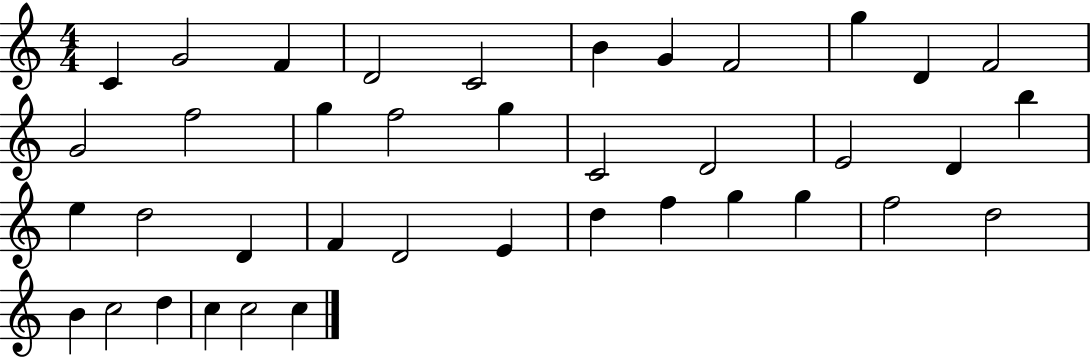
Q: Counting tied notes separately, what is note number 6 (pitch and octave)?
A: B4